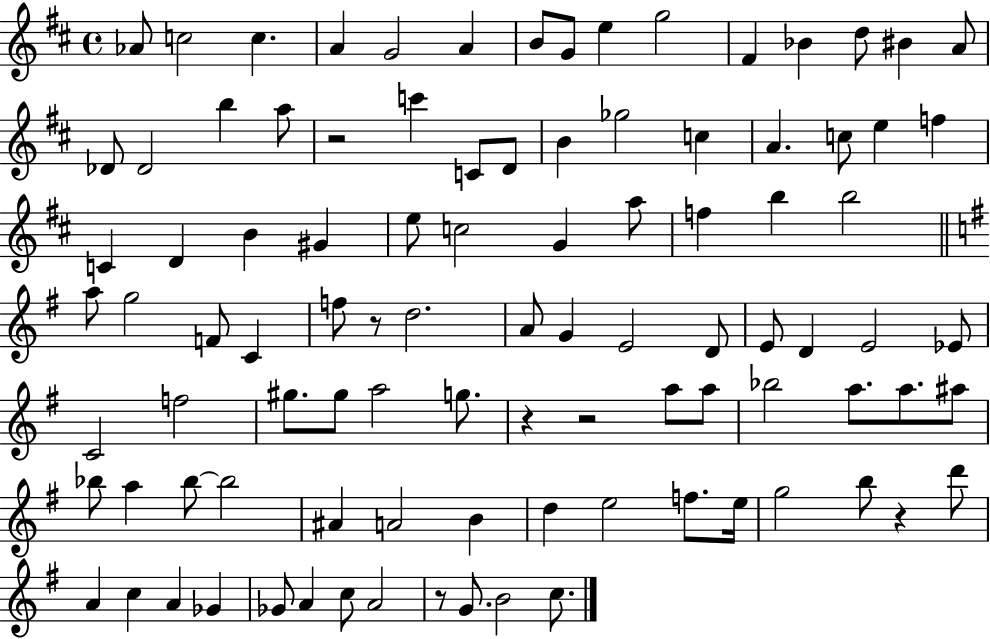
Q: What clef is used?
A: treble